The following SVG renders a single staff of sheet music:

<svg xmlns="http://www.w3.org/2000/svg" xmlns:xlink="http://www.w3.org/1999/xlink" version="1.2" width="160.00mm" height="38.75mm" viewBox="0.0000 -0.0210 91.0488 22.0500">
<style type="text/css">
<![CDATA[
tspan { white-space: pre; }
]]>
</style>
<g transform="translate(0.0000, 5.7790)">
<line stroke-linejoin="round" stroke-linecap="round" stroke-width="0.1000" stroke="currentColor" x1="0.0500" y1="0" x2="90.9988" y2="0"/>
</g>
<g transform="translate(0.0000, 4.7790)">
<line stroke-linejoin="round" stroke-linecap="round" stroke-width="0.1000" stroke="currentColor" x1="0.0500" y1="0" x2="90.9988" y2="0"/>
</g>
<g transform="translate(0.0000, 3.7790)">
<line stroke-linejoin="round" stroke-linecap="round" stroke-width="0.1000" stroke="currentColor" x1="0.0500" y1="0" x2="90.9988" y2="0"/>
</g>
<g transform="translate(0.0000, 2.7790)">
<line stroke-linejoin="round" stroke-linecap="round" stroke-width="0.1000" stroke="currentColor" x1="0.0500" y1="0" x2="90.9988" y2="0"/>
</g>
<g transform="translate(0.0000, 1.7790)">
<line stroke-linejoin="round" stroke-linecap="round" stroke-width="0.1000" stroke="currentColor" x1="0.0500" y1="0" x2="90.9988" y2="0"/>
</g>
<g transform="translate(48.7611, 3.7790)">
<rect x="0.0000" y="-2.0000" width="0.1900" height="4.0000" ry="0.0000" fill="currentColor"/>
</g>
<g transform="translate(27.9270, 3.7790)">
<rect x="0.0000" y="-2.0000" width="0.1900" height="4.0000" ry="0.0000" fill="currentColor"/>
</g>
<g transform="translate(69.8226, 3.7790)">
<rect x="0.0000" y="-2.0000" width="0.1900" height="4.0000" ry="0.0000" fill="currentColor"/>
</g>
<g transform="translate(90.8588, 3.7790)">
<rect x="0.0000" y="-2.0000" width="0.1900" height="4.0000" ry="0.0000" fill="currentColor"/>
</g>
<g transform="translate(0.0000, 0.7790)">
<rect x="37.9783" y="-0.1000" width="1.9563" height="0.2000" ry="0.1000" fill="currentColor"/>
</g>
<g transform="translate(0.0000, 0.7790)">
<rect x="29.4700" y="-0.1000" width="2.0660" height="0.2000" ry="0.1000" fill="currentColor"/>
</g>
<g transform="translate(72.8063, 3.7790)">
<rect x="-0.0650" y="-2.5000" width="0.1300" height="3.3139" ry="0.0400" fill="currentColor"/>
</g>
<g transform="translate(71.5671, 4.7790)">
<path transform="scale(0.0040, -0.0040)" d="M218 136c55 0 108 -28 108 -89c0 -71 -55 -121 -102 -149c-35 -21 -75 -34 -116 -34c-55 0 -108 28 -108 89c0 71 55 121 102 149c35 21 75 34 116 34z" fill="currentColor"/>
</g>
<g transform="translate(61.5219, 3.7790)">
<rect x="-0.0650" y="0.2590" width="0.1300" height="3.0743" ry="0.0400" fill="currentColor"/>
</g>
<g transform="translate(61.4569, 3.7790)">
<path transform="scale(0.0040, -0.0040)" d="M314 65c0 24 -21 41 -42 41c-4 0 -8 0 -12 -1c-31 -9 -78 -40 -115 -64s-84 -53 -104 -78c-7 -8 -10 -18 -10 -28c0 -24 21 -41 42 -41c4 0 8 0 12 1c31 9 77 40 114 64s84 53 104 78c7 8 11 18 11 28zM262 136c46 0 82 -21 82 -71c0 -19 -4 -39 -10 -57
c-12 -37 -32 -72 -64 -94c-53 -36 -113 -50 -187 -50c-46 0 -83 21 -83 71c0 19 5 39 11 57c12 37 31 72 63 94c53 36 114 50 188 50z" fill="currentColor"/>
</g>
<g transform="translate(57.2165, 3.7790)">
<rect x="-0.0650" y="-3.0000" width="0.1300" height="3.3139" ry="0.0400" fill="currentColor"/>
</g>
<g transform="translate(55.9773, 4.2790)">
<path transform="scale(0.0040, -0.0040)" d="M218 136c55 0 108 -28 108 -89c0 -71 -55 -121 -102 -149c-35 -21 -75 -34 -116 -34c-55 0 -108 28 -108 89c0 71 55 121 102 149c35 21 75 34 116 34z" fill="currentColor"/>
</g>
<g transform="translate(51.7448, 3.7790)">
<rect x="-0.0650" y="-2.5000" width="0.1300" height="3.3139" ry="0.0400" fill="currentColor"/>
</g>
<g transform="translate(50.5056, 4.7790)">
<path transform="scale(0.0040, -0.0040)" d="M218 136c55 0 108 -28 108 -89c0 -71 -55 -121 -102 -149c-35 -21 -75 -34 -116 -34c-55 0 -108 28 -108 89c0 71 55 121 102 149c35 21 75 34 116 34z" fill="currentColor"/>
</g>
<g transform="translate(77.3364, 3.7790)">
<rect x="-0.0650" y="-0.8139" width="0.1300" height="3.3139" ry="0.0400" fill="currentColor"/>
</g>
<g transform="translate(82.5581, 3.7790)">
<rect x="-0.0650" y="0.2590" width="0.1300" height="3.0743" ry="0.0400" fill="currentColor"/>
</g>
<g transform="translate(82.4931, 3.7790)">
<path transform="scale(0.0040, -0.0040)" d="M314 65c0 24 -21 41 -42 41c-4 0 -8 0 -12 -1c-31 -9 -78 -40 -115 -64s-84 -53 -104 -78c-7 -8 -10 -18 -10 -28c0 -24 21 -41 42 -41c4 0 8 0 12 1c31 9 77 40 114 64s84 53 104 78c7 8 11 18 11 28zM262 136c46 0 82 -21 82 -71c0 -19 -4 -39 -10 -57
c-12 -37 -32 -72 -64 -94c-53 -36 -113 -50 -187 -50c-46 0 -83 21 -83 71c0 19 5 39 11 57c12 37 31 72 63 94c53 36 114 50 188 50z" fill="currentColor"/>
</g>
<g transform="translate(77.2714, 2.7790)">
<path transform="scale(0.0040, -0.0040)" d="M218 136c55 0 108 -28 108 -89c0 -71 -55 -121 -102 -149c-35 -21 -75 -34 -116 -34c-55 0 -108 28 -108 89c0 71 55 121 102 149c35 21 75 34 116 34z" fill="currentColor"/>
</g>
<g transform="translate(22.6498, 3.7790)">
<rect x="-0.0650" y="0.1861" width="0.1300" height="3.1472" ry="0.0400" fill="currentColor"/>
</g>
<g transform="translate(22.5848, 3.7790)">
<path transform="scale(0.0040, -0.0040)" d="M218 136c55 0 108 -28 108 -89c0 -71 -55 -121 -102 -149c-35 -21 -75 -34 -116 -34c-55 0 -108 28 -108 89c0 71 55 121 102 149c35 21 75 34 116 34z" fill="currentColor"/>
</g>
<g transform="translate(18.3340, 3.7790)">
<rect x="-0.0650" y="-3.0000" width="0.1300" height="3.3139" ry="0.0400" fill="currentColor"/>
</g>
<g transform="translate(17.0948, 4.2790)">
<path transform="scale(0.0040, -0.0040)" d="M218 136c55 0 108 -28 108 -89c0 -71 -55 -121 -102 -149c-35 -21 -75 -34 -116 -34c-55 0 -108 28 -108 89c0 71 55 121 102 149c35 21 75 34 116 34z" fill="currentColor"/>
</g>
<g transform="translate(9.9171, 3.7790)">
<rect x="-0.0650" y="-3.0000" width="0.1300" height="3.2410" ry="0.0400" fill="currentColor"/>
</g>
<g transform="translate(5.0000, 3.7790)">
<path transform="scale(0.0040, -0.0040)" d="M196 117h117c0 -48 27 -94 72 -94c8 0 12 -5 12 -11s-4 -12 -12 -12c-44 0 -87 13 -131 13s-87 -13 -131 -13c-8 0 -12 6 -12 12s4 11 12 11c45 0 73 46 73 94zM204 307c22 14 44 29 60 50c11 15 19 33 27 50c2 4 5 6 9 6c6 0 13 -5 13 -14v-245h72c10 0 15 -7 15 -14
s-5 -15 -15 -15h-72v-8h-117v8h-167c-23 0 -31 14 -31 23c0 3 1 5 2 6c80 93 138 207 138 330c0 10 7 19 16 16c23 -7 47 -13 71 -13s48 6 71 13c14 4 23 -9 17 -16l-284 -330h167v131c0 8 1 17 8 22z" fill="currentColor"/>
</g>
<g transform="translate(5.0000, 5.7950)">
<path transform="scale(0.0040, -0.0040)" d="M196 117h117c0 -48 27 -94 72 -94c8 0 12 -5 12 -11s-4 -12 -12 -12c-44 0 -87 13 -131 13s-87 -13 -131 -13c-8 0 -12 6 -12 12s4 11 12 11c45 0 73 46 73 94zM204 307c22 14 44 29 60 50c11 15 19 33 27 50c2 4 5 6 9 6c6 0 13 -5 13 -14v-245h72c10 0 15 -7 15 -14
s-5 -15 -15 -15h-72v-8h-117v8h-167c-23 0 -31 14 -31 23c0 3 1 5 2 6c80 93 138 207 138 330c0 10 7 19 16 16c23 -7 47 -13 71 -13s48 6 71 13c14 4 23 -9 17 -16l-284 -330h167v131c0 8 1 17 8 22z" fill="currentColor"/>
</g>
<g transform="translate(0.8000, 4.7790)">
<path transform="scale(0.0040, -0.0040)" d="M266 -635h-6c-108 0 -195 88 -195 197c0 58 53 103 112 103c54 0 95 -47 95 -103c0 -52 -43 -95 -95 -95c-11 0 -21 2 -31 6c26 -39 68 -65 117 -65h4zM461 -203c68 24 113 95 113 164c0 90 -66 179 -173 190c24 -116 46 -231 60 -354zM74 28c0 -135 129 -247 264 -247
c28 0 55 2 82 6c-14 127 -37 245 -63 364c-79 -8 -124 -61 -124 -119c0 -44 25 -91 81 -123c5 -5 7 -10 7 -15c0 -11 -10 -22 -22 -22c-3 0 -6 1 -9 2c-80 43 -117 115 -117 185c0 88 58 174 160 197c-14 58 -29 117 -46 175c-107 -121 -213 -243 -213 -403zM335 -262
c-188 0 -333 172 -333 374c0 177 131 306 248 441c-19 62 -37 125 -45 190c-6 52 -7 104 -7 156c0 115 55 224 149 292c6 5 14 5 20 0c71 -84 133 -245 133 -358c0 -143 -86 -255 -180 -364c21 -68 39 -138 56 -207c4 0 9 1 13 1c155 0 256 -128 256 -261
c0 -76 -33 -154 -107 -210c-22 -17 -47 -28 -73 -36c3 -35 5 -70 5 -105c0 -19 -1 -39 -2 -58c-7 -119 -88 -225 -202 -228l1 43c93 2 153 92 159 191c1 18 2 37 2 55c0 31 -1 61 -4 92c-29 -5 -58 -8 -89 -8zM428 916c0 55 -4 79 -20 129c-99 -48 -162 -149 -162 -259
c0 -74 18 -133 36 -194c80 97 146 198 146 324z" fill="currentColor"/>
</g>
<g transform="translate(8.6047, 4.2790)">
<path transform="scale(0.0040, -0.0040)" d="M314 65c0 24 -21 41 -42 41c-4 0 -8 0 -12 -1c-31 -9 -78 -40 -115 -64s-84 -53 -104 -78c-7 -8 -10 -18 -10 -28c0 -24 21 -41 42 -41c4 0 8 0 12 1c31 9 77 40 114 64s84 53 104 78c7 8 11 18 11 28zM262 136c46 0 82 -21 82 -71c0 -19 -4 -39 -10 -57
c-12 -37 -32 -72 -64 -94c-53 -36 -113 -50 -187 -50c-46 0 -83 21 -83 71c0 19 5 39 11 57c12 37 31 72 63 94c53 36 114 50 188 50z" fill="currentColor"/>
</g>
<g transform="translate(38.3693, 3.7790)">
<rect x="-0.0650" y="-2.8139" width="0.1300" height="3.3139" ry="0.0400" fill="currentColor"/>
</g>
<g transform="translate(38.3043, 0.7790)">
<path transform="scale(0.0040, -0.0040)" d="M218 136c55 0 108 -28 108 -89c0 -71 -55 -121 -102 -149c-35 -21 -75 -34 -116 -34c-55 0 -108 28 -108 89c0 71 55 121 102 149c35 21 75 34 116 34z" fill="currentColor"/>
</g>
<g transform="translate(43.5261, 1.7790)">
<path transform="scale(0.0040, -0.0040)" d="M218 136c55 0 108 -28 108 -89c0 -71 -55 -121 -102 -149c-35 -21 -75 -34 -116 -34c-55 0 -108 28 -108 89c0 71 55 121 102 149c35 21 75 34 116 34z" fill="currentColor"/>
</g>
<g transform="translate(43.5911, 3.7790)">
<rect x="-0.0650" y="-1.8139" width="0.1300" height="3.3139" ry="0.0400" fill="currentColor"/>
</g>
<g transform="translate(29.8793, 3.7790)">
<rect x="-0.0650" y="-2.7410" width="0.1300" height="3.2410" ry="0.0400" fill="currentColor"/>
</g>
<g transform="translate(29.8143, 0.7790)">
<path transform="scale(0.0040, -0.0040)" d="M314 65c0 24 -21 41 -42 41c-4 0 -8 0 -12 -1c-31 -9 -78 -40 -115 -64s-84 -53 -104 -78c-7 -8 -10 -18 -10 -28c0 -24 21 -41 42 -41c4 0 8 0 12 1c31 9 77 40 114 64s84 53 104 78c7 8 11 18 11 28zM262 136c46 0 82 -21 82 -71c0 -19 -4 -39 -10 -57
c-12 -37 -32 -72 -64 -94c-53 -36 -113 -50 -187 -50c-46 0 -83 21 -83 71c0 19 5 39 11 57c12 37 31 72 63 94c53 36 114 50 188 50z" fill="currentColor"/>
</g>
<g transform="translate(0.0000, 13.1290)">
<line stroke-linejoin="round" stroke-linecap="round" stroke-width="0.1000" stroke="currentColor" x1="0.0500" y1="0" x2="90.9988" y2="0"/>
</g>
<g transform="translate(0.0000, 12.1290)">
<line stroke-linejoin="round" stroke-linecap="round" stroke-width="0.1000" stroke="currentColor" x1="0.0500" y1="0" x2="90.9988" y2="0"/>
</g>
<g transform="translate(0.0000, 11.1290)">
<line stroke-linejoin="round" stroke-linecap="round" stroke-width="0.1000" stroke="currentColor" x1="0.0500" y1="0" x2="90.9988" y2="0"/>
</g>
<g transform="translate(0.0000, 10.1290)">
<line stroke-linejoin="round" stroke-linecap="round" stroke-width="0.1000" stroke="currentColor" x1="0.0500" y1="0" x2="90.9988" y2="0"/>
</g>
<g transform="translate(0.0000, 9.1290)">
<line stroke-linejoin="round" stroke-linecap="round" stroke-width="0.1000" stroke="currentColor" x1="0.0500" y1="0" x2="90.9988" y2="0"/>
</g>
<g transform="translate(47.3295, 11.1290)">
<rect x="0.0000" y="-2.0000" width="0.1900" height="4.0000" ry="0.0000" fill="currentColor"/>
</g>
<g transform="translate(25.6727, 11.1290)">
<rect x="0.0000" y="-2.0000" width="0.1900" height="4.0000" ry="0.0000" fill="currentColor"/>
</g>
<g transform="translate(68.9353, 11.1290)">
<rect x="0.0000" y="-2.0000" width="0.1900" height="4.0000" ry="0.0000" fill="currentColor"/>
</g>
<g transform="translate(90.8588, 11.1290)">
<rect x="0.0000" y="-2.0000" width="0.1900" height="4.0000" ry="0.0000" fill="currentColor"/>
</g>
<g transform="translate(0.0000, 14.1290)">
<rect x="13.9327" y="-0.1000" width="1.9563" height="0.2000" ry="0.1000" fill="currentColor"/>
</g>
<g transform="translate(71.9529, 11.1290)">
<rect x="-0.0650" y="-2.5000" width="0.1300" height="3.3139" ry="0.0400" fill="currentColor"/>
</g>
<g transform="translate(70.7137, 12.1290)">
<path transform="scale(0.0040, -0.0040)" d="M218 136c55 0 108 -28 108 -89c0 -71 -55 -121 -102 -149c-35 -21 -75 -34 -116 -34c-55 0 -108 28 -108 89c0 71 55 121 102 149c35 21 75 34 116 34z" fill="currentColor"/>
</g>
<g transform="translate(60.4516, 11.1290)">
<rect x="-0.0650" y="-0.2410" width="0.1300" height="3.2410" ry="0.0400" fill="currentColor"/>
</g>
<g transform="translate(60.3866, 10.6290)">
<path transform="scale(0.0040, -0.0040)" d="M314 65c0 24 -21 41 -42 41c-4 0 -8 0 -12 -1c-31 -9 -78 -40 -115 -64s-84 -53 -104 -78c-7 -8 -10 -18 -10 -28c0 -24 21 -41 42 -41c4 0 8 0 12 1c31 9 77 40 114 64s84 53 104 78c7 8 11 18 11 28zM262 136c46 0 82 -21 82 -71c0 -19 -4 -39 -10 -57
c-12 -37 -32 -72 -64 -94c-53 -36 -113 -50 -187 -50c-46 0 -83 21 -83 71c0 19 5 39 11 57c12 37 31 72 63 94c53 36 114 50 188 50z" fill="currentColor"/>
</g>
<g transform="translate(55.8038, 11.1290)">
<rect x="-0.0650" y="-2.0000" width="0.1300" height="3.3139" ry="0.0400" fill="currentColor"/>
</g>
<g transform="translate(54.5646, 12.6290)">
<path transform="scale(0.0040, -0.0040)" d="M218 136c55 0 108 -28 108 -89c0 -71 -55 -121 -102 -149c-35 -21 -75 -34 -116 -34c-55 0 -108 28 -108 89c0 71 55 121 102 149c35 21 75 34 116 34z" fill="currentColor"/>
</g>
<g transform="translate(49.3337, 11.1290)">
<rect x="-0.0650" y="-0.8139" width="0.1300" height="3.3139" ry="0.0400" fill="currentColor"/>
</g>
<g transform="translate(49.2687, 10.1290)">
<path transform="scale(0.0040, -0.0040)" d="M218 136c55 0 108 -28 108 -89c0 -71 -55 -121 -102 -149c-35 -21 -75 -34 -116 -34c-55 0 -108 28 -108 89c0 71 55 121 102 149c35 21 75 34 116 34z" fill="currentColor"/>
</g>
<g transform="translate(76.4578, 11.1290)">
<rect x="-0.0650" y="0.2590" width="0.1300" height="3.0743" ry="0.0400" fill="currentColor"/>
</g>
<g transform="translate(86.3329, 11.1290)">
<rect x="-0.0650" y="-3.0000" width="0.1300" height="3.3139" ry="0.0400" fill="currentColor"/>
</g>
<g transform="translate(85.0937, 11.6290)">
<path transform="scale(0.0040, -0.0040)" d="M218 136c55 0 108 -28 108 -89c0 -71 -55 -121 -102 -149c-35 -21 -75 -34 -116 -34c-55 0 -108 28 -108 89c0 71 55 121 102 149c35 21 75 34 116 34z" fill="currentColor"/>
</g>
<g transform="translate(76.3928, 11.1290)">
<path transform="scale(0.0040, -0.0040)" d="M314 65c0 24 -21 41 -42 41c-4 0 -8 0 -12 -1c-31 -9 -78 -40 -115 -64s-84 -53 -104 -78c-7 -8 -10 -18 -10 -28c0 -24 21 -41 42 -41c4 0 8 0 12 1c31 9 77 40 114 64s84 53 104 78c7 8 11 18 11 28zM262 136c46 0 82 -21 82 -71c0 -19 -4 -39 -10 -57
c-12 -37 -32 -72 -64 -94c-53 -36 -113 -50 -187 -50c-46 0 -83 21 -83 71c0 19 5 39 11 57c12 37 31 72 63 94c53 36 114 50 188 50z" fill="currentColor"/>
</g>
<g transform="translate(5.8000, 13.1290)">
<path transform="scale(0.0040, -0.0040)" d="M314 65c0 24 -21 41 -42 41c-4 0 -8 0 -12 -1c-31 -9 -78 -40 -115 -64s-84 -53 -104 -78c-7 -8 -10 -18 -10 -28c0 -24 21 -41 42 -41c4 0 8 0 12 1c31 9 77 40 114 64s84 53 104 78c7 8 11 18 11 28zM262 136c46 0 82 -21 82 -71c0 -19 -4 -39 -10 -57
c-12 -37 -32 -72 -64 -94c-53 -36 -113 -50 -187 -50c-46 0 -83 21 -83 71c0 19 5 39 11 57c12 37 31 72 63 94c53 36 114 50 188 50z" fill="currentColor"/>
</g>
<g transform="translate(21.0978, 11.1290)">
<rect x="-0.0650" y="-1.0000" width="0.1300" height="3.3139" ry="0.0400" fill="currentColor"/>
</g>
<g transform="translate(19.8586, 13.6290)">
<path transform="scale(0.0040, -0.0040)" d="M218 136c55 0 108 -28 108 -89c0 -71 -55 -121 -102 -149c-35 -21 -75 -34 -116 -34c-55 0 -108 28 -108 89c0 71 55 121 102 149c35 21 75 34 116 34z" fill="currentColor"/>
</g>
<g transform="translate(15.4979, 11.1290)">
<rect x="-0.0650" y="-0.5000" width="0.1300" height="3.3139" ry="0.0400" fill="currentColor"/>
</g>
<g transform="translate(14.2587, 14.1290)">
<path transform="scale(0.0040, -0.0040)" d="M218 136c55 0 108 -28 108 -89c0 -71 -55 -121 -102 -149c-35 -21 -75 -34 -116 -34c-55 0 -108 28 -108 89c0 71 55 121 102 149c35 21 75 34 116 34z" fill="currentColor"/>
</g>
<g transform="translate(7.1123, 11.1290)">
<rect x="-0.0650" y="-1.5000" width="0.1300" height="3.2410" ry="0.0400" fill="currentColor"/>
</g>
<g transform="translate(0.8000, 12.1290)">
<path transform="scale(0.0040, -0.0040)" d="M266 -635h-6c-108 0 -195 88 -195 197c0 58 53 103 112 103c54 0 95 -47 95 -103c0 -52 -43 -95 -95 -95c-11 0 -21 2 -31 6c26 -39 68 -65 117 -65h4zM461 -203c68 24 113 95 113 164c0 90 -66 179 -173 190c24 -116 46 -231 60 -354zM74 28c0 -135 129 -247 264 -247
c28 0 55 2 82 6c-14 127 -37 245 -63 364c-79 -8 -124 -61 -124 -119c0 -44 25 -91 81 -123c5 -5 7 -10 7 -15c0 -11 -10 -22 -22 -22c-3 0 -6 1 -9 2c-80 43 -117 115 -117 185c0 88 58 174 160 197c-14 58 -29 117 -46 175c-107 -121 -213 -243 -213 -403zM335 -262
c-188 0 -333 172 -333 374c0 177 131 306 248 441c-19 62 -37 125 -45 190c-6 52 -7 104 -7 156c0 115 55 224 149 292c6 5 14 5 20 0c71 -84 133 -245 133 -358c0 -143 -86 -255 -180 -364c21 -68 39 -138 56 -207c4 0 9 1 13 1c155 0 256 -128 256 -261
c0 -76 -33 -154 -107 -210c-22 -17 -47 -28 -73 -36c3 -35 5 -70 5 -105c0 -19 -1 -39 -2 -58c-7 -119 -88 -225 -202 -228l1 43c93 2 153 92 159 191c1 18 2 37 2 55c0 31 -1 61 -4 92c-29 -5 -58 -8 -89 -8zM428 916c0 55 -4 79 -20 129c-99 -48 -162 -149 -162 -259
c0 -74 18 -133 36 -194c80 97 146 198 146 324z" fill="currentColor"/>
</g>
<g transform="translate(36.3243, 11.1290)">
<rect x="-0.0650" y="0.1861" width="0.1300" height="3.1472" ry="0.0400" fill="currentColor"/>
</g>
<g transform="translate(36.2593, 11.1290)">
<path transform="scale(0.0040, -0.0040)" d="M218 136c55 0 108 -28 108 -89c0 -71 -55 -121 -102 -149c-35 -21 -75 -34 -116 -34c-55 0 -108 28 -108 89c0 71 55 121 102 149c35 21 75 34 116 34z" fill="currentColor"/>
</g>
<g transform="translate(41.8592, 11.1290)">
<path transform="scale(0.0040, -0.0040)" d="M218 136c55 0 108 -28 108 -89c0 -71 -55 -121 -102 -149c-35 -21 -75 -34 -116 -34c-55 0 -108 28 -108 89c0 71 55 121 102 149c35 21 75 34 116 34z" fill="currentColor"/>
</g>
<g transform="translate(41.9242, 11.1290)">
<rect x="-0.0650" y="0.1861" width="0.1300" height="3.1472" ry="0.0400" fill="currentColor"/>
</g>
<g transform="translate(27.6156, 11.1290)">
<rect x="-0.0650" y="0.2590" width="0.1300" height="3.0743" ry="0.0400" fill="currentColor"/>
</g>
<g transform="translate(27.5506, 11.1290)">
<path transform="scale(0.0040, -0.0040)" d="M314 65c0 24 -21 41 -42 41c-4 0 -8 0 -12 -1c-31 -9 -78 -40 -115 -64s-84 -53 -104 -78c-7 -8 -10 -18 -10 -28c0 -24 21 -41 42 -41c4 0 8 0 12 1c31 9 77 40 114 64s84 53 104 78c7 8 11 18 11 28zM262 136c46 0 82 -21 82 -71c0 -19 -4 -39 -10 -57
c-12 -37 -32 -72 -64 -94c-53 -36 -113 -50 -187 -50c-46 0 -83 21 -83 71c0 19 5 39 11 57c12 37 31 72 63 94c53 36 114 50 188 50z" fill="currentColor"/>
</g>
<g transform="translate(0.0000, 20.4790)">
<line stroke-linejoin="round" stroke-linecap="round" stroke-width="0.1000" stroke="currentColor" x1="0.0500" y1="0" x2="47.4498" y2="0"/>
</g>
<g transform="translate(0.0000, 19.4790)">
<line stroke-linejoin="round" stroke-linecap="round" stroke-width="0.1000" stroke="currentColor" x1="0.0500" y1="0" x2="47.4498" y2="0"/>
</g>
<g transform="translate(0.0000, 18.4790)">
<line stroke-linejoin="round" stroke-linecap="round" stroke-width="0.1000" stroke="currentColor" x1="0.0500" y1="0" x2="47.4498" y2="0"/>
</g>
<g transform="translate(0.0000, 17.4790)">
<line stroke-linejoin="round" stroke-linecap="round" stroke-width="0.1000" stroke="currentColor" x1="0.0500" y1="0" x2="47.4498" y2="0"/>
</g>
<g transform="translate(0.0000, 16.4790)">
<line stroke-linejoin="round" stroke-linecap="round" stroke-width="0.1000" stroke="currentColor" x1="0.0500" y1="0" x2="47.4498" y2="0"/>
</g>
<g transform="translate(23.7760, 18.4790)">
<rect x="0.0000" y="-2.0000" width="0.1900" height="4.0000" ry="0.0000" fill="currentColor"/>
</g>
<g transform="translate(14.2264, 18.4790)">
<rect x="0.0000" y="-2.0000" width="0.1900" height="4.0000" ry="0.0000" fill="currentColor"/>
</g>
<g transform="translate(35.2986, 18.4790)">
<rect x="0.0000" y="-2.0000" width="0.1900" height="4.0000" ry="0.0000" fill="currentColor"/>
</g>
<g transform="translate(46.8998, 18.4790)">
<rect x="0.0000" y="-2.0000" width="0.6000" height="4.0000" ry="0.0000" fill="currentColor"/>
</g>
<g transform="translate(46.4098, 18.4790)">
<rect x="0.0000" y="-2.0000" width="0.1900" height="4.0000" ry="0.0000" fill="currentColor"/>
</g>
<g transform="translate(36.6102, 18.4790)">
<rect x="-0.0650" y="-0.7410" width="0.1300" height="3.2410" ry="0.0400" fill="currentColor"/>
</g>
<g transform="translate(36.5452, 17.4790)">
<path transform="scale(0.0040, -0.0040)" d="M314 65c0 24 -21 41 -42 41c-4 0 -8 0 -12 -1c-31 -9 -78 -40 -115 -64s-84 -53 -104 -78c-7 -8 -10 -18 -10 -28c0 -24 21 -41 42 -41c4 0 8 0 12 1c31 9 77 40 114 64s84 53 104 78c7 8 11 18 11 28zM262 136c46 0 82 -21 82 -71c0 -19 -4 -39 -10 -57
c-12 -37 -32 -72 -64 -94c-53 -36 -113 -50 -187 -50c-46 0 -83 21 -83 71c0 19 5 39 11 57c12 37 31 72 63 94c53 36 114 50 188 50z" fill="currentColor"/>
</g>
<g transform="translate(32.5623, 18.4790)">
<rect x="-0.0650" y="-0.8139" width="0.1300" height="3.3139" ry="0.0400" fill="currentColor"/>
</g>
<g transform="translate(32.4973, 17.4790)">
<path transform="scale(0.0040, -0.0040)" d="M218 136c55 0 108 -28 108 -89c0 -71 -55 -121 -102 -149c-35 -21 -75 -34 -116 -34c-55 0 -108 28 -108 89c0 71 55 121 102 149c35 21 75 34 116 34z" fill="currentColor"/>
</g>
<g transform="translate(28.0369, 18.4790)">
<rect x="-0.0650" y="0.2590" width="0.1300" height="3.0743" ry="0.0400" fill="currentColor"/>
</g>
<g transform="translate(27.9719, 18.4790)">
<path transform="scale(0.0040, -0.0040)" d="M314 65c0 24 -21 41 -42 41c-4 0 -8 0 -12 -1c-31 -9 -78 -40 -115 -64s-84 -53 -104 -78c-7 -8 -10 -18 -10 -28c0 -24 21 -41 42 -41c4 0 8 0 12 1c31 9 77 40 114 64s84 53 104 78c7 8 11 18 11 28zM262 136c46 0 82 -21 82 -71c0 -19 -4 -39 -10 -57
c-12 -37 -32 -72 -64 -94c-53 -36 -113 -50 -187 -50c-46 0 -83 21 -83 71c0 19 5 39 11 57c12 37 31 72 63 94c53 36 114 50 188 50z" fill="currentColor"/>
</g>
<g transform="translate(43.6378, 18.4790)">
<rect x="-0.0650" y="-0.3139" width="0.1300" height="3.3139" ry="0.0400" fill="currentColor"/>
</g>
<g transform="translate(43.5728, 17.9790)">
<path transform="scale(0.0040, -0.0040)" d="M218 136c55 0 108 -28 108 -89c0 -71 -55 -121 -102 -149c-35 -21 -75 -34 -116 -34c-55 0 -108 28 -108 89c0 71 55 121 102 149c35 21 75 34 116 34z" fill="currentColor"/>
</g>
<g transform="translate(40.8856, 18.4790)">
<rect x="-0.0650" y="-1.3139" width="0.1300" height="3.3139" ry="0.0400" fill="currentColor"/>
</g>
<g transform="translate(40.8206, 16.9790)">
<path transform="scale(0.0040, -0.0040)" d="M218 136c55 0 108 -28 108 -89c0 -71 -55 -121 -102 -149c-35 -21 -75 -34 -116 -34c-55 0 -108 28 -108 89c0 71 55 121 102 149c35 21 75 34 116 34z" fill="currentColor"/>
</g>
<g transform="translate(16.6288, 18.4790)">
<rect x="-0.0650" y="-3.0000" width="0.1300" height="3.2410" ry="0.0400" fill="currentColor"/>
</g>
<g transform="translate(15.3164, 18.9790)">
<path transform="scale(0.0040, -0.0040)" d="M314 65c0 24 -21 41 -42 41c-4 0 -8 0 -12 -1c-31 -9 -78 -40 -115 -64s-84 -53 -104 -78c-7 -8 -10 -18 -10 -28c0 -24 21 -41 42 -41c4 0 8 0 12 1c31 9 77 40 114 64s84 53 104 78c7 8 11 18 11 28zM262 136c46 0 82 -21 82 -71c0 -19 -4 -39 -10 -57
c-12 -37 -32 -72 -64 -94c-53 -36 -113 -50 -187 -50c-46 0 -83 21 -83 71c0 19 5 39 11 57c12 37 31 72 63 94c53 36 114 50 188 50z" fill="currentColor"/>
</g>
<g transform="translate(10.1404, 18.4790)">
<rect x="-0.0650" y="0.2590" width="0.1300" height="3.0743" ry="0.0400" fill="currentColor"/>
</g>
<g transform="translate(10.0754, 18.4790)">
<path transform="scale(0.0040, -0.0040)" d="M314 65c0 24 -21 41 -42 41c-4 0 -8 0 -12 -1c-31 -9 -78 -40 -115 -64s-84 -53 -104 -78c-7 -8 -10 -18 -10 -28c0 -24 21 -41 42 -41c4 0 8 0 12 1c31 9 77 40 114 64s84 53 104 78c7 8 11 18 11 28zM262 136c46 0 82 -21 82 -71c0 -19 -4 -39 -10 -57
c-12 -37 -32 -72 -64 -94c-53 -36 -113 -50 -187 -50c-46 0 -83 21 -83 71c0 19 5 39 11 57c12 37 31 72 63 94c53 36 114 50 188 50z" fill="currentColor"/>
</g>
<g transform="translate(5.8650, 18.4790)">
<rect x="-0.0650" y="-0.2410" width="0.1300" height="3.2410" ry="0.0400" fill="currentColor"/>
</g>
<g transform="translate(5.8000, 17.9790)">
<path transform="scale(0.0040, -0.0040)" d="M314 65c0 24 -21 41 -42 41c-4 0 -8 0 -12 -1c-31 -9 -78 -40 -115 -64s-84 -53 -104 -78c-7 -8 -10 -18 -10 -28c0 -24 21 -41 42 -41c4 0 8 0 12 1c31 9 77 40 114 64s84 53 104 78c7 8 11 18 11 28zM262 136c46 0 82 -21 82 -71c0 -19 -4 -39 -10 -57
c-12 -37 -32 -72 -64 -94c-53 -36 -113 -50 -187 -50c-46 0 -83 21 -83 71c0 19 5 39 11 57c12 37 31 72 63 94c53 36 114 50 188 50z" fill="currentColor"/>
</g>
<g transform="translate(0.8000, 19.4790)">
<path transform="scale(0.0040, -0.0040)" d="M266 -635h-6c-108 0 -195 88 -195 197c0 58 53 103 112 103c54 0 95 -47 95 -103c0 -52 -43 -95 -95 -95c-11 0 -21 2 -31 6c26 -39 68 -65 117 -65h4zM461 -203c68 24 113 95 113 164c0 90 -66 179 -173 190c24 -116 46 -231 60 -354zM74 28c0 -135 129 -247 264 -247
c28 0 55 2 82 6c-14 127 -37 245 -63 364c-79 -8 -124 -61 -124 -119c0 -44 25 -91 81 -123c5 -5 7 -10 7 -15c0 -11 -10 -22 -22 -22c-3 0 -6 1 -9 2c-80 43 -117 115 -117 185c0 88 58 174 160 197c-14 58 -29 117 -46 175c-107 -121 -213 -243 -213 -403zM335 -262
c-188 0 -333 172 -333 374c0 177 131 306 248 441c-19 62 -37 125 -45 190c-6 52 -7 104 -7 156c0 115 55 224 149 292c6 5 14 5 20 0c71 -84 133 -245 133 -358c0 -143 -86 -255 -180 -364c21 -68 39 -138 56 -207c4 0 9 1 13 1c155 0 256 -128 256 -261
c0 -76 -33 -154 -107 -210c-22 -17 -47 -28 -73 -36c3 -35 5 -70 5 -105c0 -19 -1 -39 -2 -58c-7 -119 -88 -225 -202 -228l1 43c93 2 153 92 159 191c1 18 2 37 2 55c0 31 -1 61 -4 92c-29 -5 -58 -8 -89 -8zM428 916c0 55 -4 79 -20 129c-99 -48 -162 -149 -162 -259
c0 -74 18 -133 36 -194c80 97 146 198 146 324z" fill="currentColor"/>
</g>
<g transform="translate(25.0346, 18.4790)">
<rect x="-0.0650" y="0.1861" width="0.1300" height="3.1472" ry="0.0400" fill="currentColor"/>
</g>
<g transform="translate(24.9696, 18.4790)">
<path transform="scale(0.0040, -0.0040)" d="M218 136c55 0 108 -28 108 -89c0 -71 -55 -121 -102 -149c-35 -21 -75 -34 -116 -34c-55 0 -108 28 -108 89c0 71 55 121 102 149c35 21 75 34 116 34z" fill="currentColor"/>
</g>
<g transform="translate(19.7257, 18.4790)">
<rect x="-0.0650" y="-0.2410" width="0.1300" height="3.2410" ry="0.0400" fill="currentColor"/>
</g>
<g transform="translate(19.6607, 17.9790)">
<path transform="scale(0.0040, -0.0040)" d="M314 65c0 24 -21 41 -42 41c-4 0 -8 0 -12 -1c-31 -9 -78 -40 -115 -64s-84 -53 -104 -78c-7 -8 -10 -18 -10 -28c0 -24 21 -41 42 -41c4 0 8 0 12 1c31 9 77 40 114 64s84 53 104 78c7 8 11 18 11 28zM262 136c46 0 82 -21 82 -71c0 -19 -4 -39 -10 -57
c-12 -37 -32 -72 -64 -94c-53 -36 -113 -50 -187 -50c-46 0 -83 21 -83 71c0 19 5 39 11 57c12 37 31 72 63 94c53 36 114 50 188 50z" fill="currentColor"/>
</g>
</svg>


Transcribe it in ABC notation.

X:1
T:
M:4/4
L:1/8
K:C
A4 A2 B2 | a4 a2 f2 | G2 A2 B4 | G2 d2 B4 |
E4 C2 D2 | B4 B2 B2 | d2 F2 c4 | G2 B4 A2 |
c4 B4 | A4 c4 | B2 B4 d2 | d4 e2 c2 |]